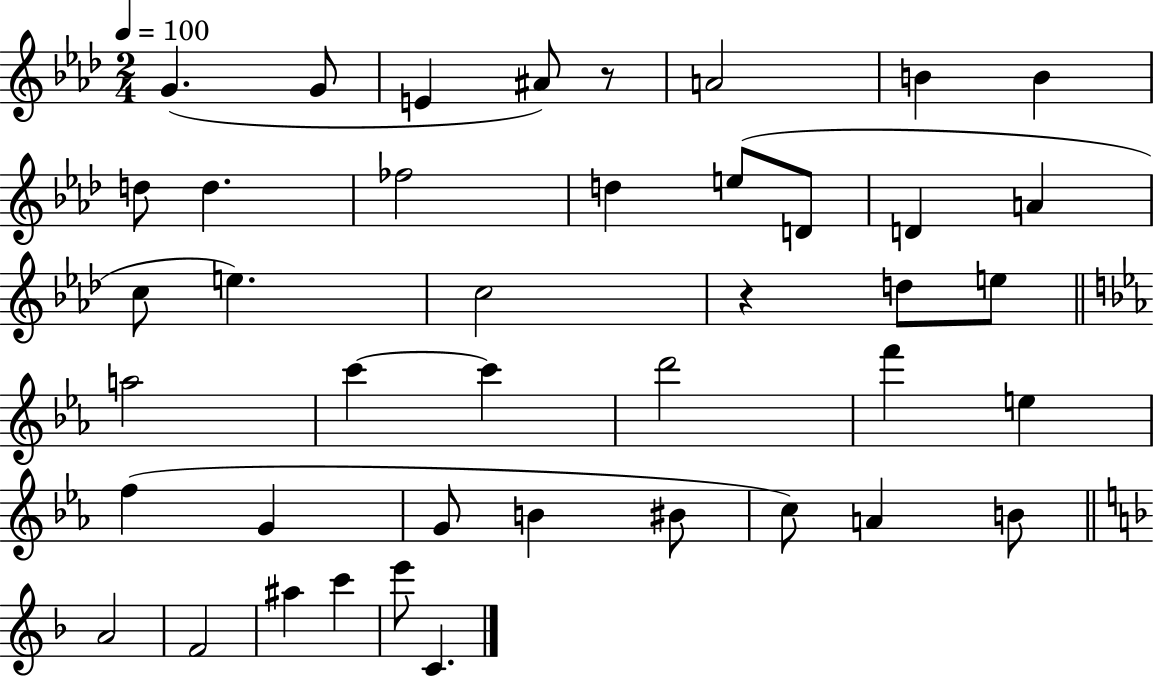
G4/q. G4/e E4/q A#4/e R/e A4/h B4/q B4/q D5/e D5/q. Fb5/h D5/q E5/e D4/e D4/q A4/q C5/e E5/q. C5/h R/q D5/e E5/e A5/h C6/q C6/q D6/h F6/q E5/q F5/q G4/q G4/e B4/q B#4/e C5/e A4/q B4/e A4/h F4/h A#5/q C6/q E6/e C4/q.